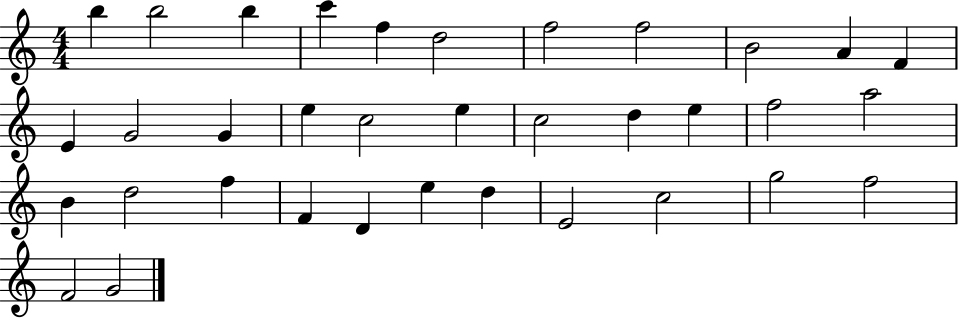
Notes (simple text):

B5/q B5/h B5/q C6/q F5/q D5/h F5/h F5/h B4/h A4/q F4/q E4/q G4/h G4/q E5/q C5/h E5/q C5/h D5/q E5/q F5/h A5/h B4/q D5/h F5/q F4/q D4/q E5/q D5/q E4/h C5/h G5/h F5/h F4/h G4/h